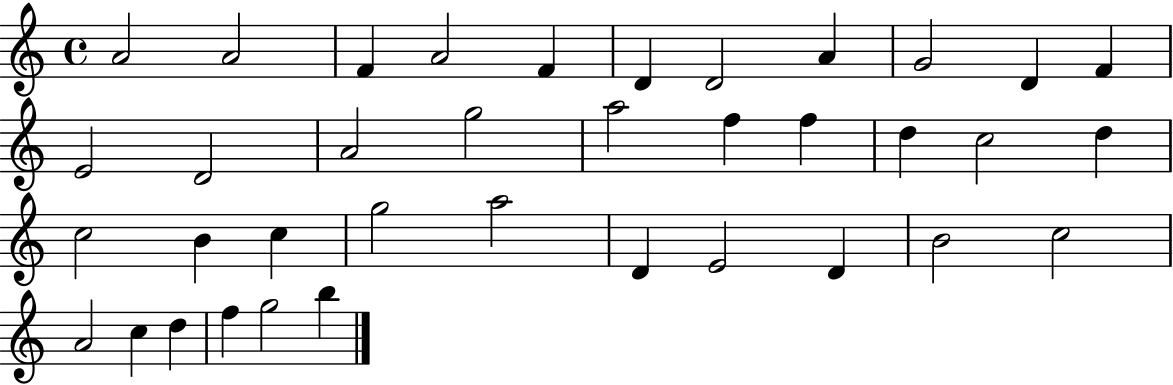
A4/h A4/h F4/q A4/h F4/q D4/q D4/h A4/q G4/h D4/q F4/q E4/h D4/h A4/h G5/h A5/h F5/q F5/q D5/q C5/h D5/q C5/h B4/q C5/q G5/h A5/h D4/q E4/h D4/q B4/h C5/h A4/h C5/q D5/q F5/q G5/h B5/q